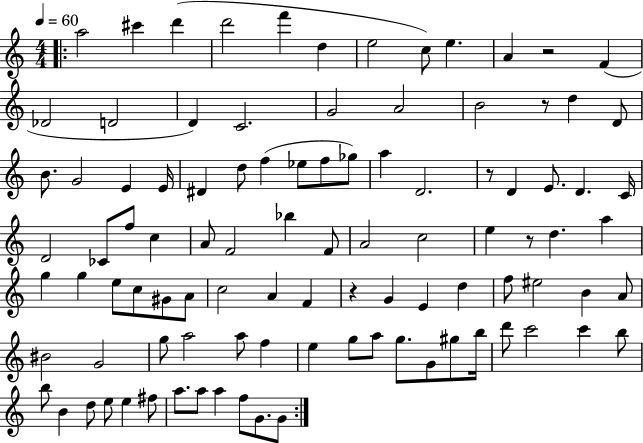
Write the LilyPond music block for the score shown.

{
  \clef treble
  \numericTimeSignature
  \time 4/4
  \key c \major
  \tempo 4 = 60
  \repeat volta 2 { \bar ".|:" a''2 cis'''4 d'''4( | d'''2 f'''4 d''4 | e''2 c''8) e''4. | a'4 r2 f'4( | \break des'2 d'2 | d'4) c'2. | g'2 a'2 | b'2 r8 d''4 d'8 | \break b'8. g'2 e'4 e'16 | dis'4 d''8 f''4( ees''8 f''8 ges''8) | a''4 d'2. | r8 d'4 e'8. d'4. c'16 | \break d'2 ces'8 f''8 c''4 | a'8 f'2 bes''4 f'8 | a'2 c''2 | e''4 r8 d''4. a''4 | \break g''4 g''4 e''8 c''8 gis'8 a'8 | c''2 a'4 f'4 | r4 g'4 e'4 d''4 | f''8 eis''2 b'4 a'8 | \break bis'2 g'2 | g''8 a''2 a''8 f''4 | e''4 g''8 a''8 g''8. g'8 gis''8 b''16 | d'''8 c'''2 c'''4 b''8 | \break b''8 b'4 d''8 e''8 e''4 fis''8 | a''8. a''8 a''4 f''8 g'8. g'8 | }
}